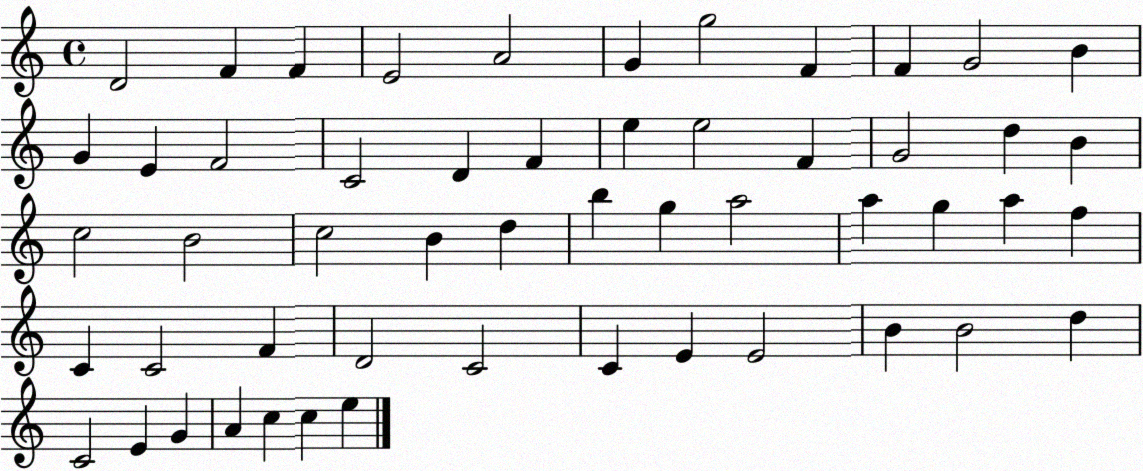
X:1
T:
M:C
L:1/8
K:C
D4 F2 F2 | E4 A4 | G2 g4 F2 | F2 G4 B2 |
G2 E2 F4 | C4 D2 F2 | e2 e4 F2 | G4 d2 B2 |
c4 B4 | c4 B2 d2 | b2 g2 a4 | a2 g2 a2 f2 |
C2 C4 F2 | D4 C4 | C2 E2 E4 | B2 B4 d2 |
C4 E2 G2 | A2 c2 c2 e2 |]